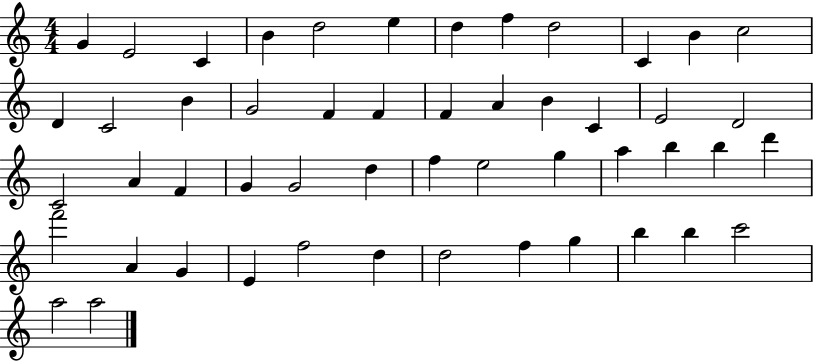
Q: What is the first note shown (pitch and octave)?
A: G4